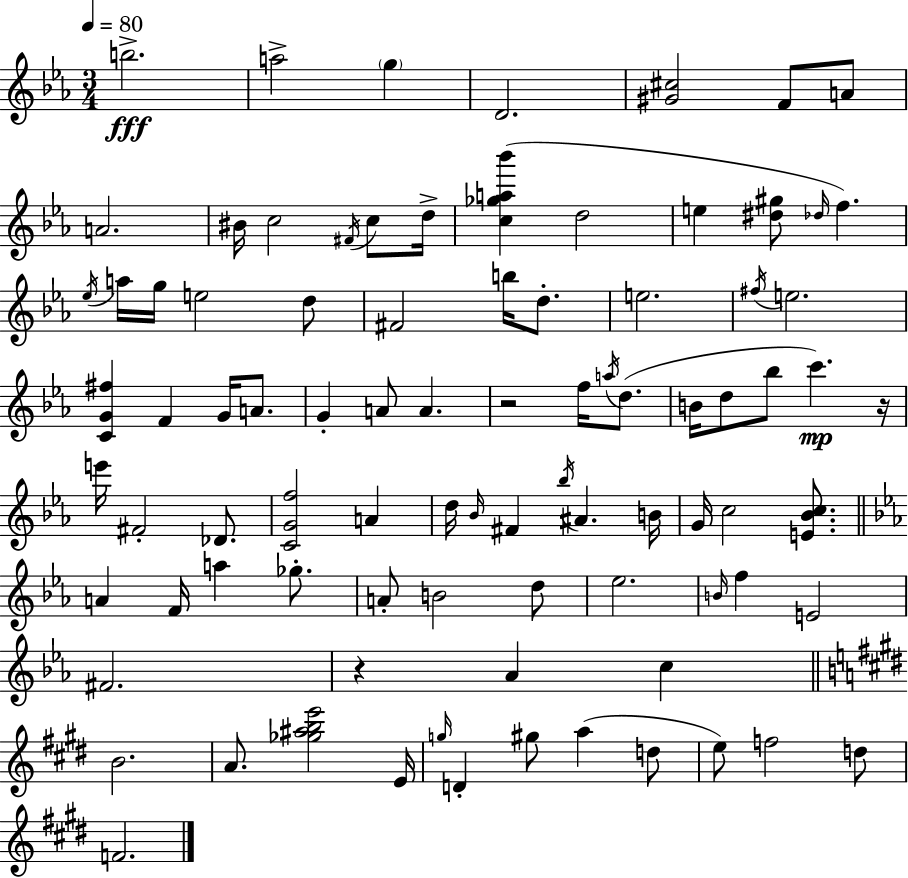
X:1
T:
M:3/4
L:1/8
Q:1/4=80
K:Cm
!fff!!accent!=b6 | !accent!=a4 g2 | D6 | [^G^c]4 F =A |
=A6 | ^B/2 c4 {/^F/2} c !accent!d/2 | ([c_g=ab']2 d4 | =e2 [^d^g] {_d/2} f3) |
{/e/2} =a/2 g/2 =e4 d | ^F4 =b/2 .d3/2 | =e6 | {/^f/2} =e6 |
[CG^f]2 =F2 G/2 =A3/2 | .G2 =A =A3 | z4 f/2 {/=a/2} (d3/2 | =B/2 d _b !mp!c'3) z/2 |
=e'/2 .^F4 _D3/2 | [CGf]4 =A2 | d/2 {B/2} ^F2 {/b/2} ^A3 =B/2 | G/2 c4 [=EBc]3/2 ||
K:Eb
=A2 F/2 =a2 ._g3/2 | .=A =B4 d | e6 | {=B/2} f2 =E4 |
^F6 | z2 A2 c2 ||
K:E
B6 | A3/2 [_g^abe']4 E/2 | {=g/2} .=D2 ^g (a2 =d | e) =f4 =d |
=F6 |]